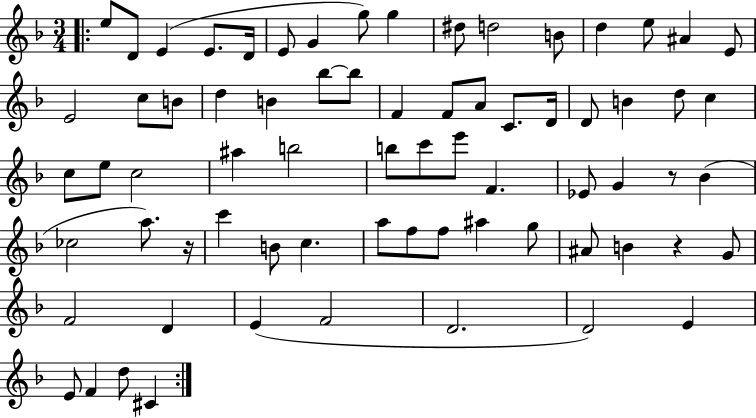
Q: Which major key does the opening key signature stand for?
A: F major